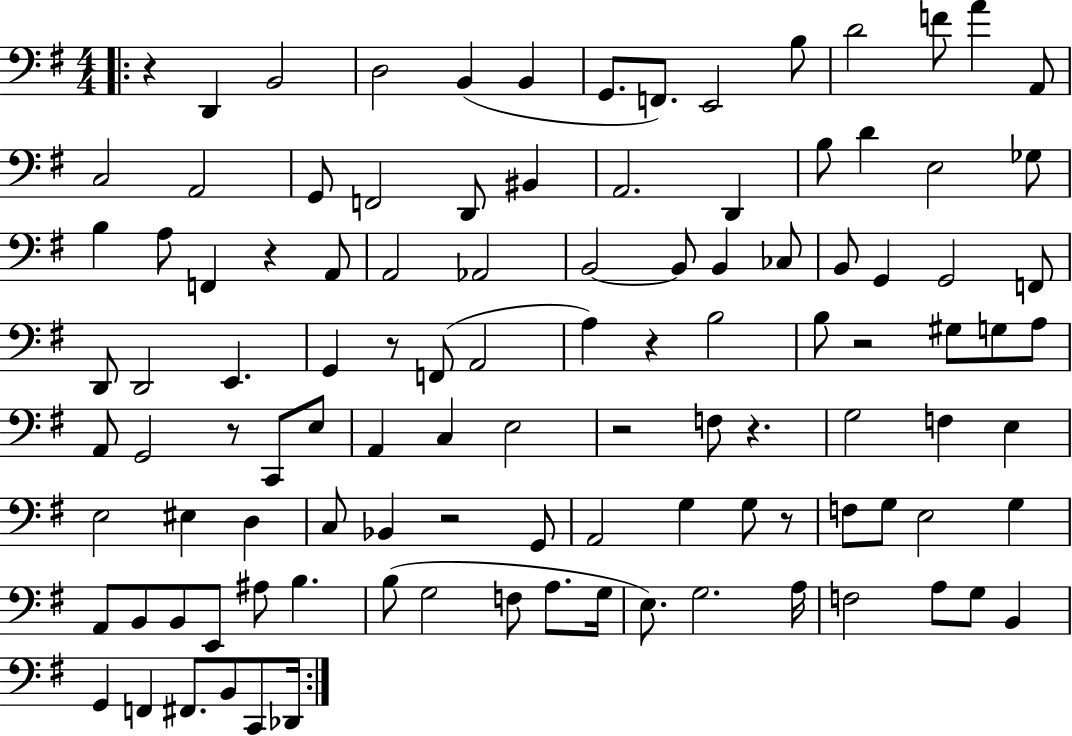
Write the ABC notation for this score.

X:1
T:
M:4/4
L:1/8
K:G clef=bass
|: z2 D,,2 B,,4 | D,4 (B,,2 B,,2 | G,,3/2 =F,,3/2) E,,4 B, | D4 =F A2 A,, |
C,4 A,,4 | G,, =F,,4 D,, ^B,,2 | A,,6 D,,2 | B, D2 E,4 _G, |
B,2 A, =F,,2 z2 A,, | A,,4 _A,,4 | B,,4- B,, B,,2 _C, | B,, G,,2 G,,4 =F,, |
D,, D,,4 E,,3 | G,,2 z (=F,, A,,4 | A,2) z2 B,4 | B, z4 ^G, =G, A, |
A,, G,,4 z C,, E, | A,,2 C,2 E,4 | z4 =F, z3 | G,4 =F,2 E,2 |
E,4 ^E,2 D,2 | C, _B,,2 z4 G,, | A,,4 G,2 G, z | =F, G, E,4 G,2 |
A,, B,, B,, E,, ^A, B,3 | (B, G,4 =F, A,3/2 G,/2 | E,3/2) G,6 A,/2 | =F,4 A, G, B,,2 |
G,,2 =F,,2 ^F,,3/2 B,, C,, _D,,/2 :|